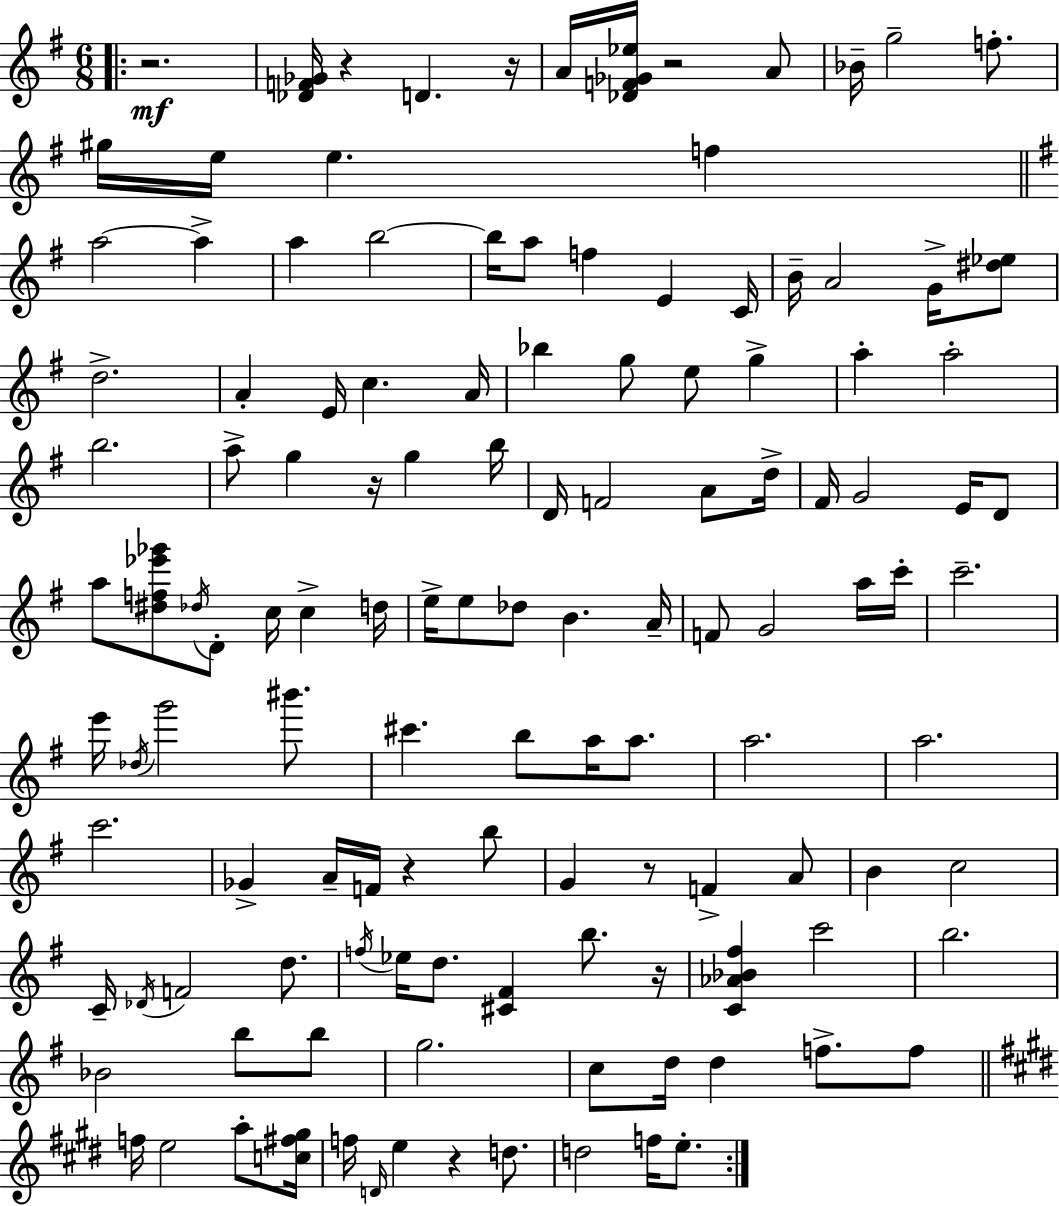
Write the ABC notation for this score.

X:1
T:
M:6/8
L:1/8
K:G
|: !mf!z6 | [_D=F_G]/2 z2 =D3 z/2 | A/2 [_D=F_G_e]/2 z4 A | !tenuto!_B/2 !tenuto!g4 .=f3/2 |
^g/2 e/2 e3 =f2 ||
K:G
a4- !accent!a2 | a2 b4- | b/2 a =f2 E2 C/2 | !tenuto!B/2 A4 !accent!G/2 [^d_e] |
!accent!d6 | .A2 E/2 c3 A/2 | _b2 g e !accent!g2 | .a2 .a4 |
b6 | !accent!a g2 z/2 g2 b/2 | D/2 =F4 A !accent!d/2 | F/2 G4 E/2 D |
a [^d=f_e'_g'] {/_d/2} .=D c/2 !accent!c2 =d/2 | !accent!e/2 e _d B3 !tenuto!A/2 | =F G4 a/2 .c'/2 | !tenuto!c'6 |
e'/2 {/_d/2} g'4 ^b'3/2 | ^c'3 b a/2 a3/2 | a6 | a6 |
c'6 | !accent!_G2 !tenuto!A/2 =F/2 z2 b | G2 z !accent!=F2 A | B2 c4 |
!tenuto!C/2 {/_D/2} =F4 =d3/2 | {/=f/2} _e/2 d3/2 [^C^F]2 b3/2 z/2 | [C_A_Bf]2 c'4 | b6 |
_B4 =b =b | g6 | c d/2 d2 !accent!=f3/2 =f ||
K:E
=f/2 e4 .a [=c^fg]/2 | =f/2 {=D/2} e2 z2 =d3/2 | =d4 =f/2 .e3/2 :|